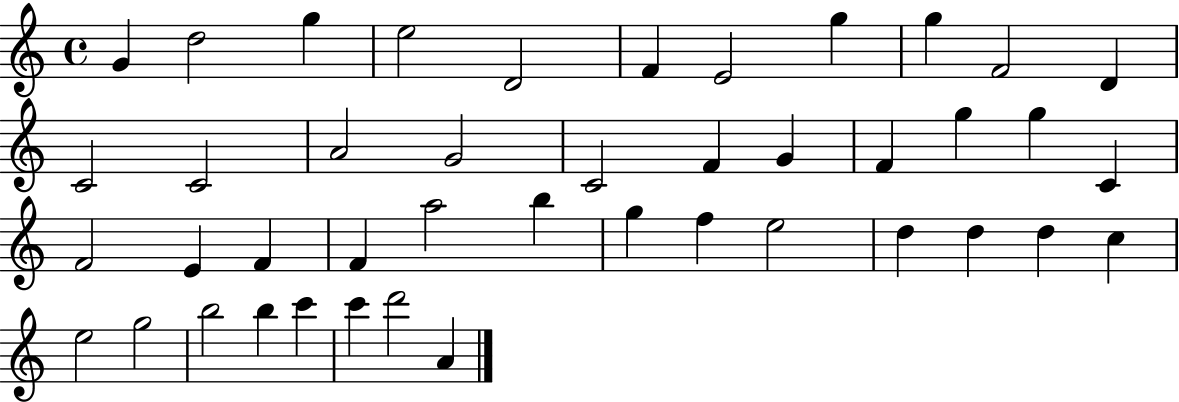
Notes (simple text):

G4/q D5/h G5/q E5/h D4/h F4/q E4/h G5/q G5/q F4/h D4/q C4/h C4/h A4/h G4/h C4/h F4/q G4/q F4/q G5/q G5/q C4/q F4/h E4/q F4/q F4/q A5/h B5/q G5/q F5/q E5/h D5/q D5/q D5/q C5/q E5/h G5/h B5/h B5/q C6/q C6/q D6/h A4/q